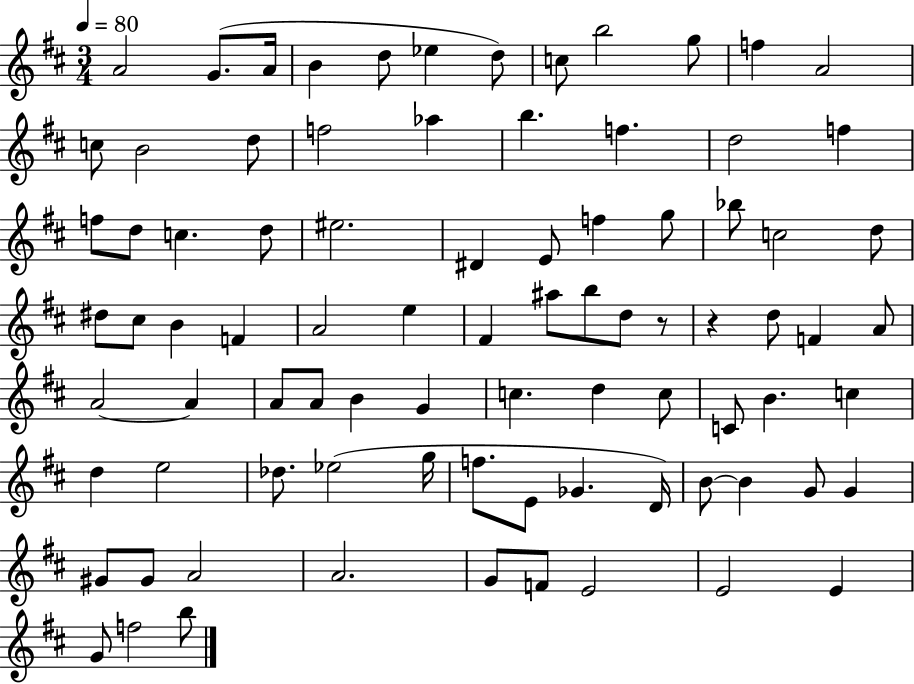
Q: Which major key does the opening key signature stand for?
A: D major